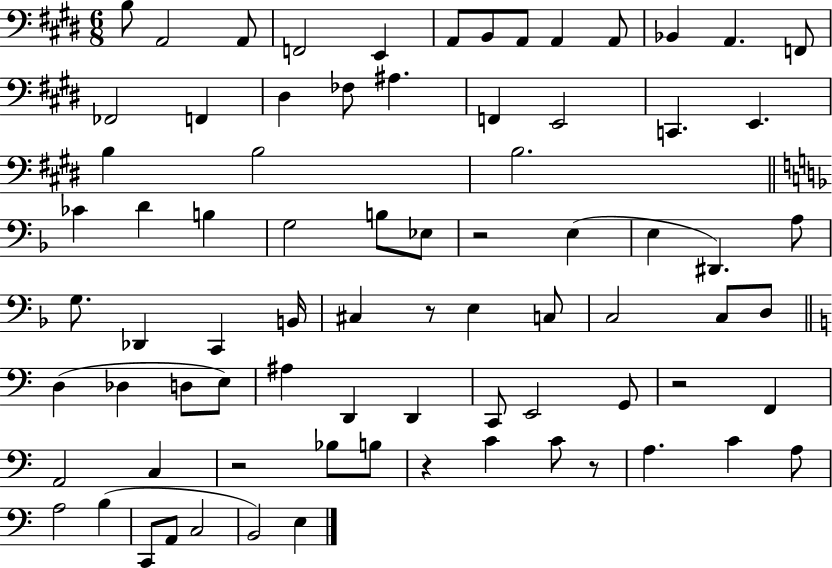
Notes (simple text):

B3/e A2/h A2/e F2/h E2/q A2/e B2/e A2/e A2/q A2/e Bb2/q A2/q. F2/e Fb2/h F2/q D#3/q Fb3/e A#3/q. F2/q E2/h C2/q. E2/q. B3/q B3/h B3/h. Cb4/q D4/q B3/q G3/h B3/e Eb3/e R/h E3/q E3/q D#2/q. A3/e G3/e. Db2/q C2/q B2/s C#3/q R/e E3/q C3/e C3/h C3/e D3/e D3/q Db3/q D3/e E3/e A#3/q D2/q D2/q C2/e E2/h G2/e R/h F2/q A2/h C3/q R/h Bb3/e B3/e R/q C4/q C4/e R/e A3/q. C4/q A3/e A3/h B3/q C2/e A2/e C3/h B2/h E3/q